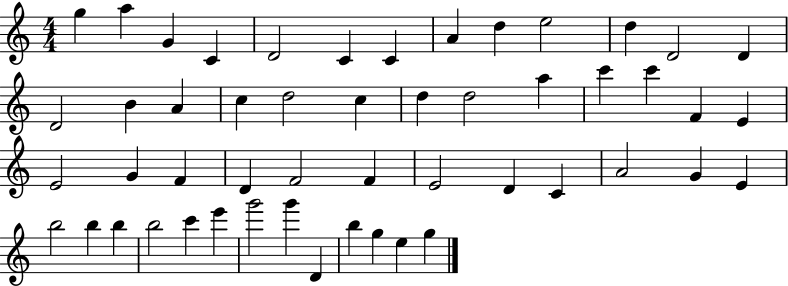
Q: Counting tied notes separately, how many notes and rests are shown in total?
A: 51